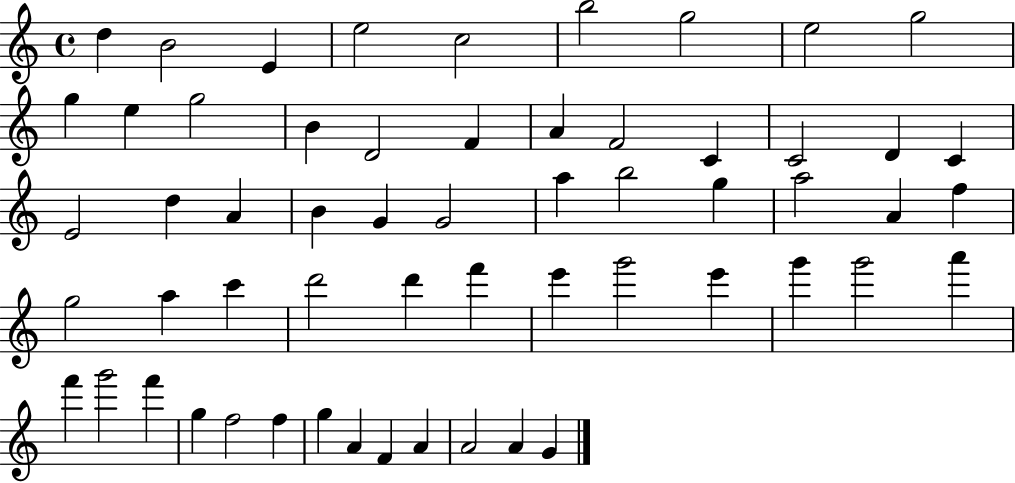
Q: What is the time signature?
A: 4/4